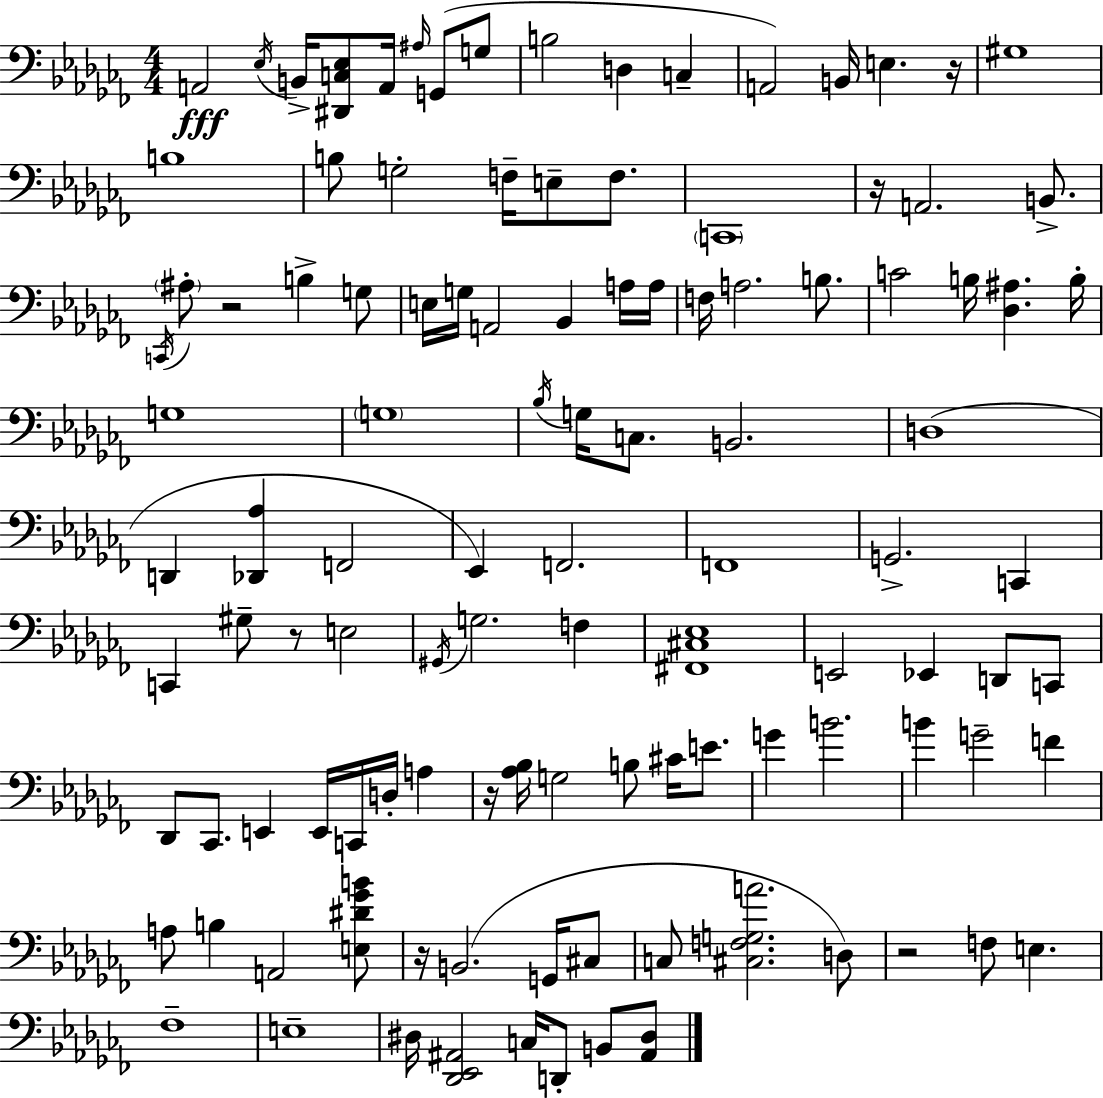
X:1
T:
M:4/4
L:1/8
K:Abm clef=bass
!fff!=A,,4 {/E,/2} !accent!=B,,/2 [^D,,=C,E,] =A,,/2 {^A,/2} (=G,, =G, | =B,4 =D,2 !tenuto!=C,2 | =A,,4) =B,,/2 =E,3 z/2 | ^G,8 |
=B,8 | =B, .=G,4 !tenuto!=F,/2 !tenuto!=E, =F,3/2 | =C,,8 | z/2 =A,,6 !accent!=B,,3/2 |
{/=C,,/2} .^A, z4 !accent!=B,2 =G, | =E,/2 =G,/2 =A,,4 B,,2 =A,/2 =A,/2 | =F,/2 =A,6 =B,3/2 | =C4 =B,/2 [D,^A,]3 .=B,/2 |
=G,8 | =G,8 | {/B,/2} =G,/2 =C,3/2 =B,,6 | (=D,8 |
=D,,2 [_D,,A,]2 =F,,4 | E,,2) =F,,6 | =F,,8 | !accent!=G,,6 =C,,2 |
=C,,2 !tenuto!^G, z =E,4 | {/^G,,/2} =G,6 =F,2 | [^F,,^C,E,]8 | =E,,4 _E,,2 =D,, =C,, |
D,, C,,3/2 =E,,2 =E,,/2 =C,,/2 .=D,/2 =A,2 | z/2 [A,B,]/2 =G,4 =B, ^C/2 =E3/2 | =G2 =B6 | =B2 !tenuto!=G4 =F2 |
=A, =B,2 =A,,4 [=E,^DG=B] | z/2 (=B,,6 =G,,/2 ^C, | =C, [^C,=F,=G,=A]6 =D,) | z4 =F, =E,3 |
!tenuto!F,8 | !tenuto!=E,8 | ^D,/2 [_D,,E,,^A,,]4 =C,/2 .=D,, =B,, [^A,,^D,] |]